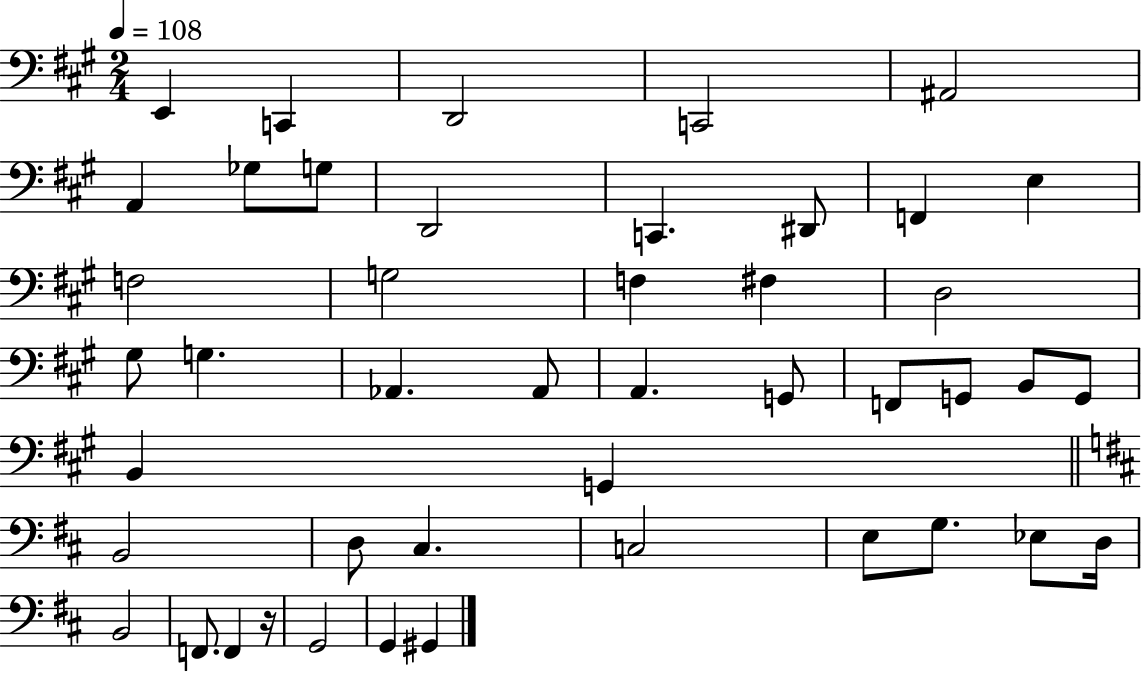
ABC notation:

X:1
T:
M:2/4
L:1/8
Q:1/4=108
K:A clef=bass
E,,2 =C,,2 | D,,4 | =C,,4 | ^A,,4 |
A,,2 _G, =G, | D,,4 | =C,,3 ^D,, | =F,,2 E,2 |
=F,4 | =G,4 | =F,2 ^F,2 | D,4 |
G, =G,3 | _A,,3 _A,, | A,,3 =G,, | =F,, =G,, B,, =G,, |
B,,2 =G,,2 ||
K:D clef=bass
B,,4 | D, C,3 | =C,4 | E, G,3/2 _E, D,/2 |
B,,4 | =F,,3/2 =F,,2 z/2 | G,,4 | G,,2 ^G,,2 |]